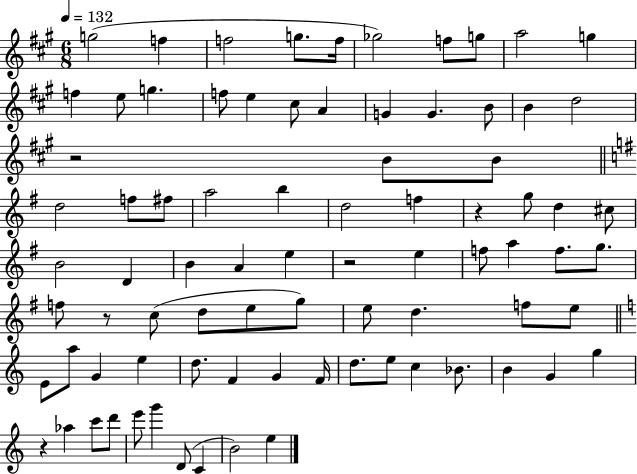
X:1
T:
M:6/8
L:1/8
Q:1/4=132
K:A
(=g4 =f2 | =f4 =g3/2 =f/2 | _g4) =f =g | a4 =g2 |
=f2 e =g3 | =f e2 c A2 | =G2 =G3 B | B2 d4 |
z4 B B ||
K:Em
d4 =f ^f | a4 b2 | d4 =f2 | z2 g d2 ^c |
B4 D2 | B2 A2 e2 | z4 e2 | =f a2 =f3/2 g3/2 |
=f z (c d e g) | e d3 =f e ||
K:Am
E a G2 e2 | d3/2 F2 G2 F/2 | d3/2 e c2 _B3/2 | B2 G2 g2 |
z2 _a2 c' d' | e' g'2 (D C2 | B4) e2 |]